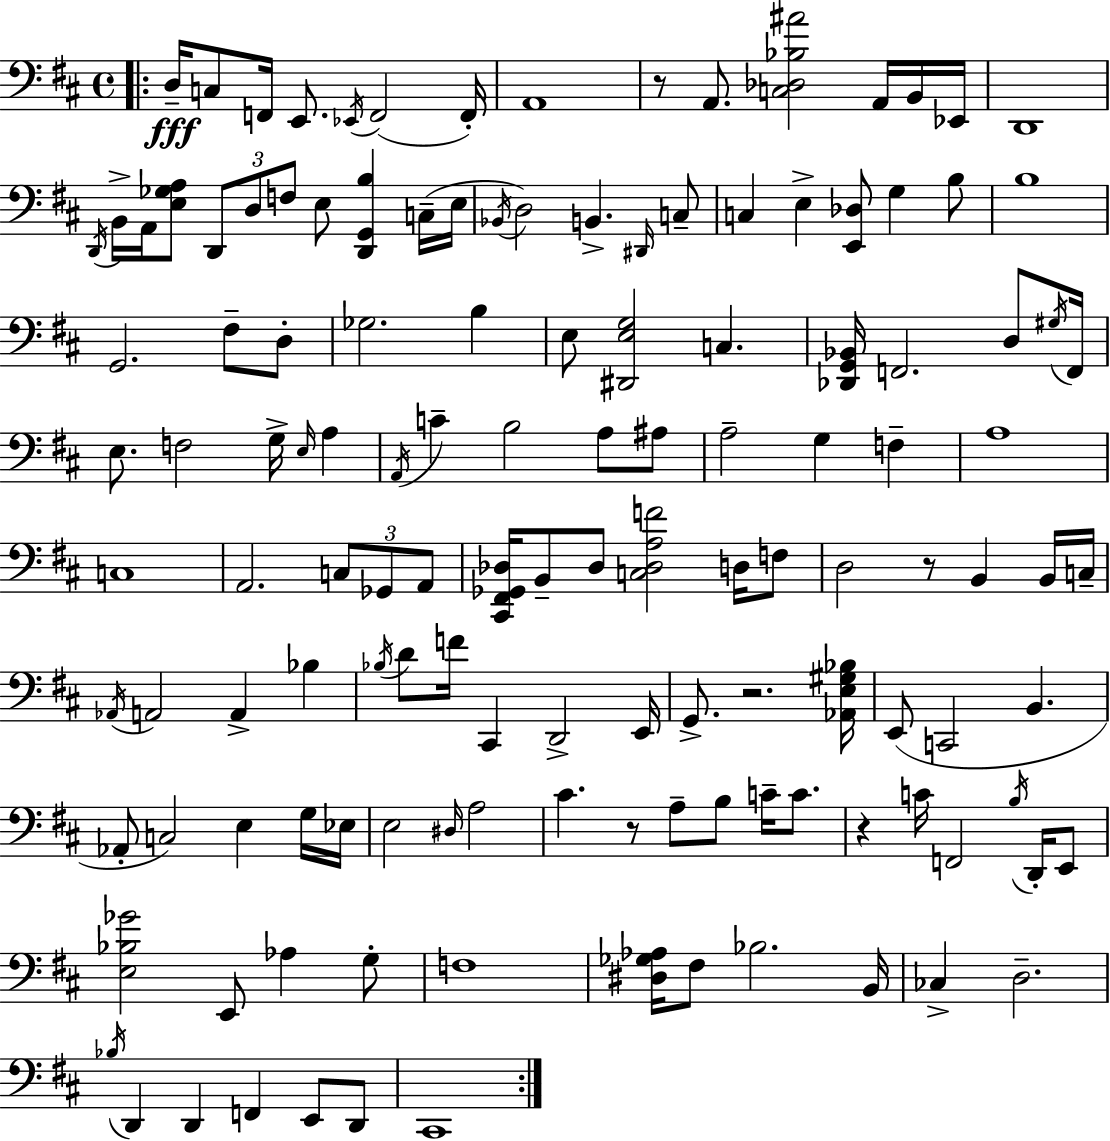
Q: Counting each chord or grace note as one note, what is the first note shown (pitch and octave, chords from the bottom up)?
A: D3